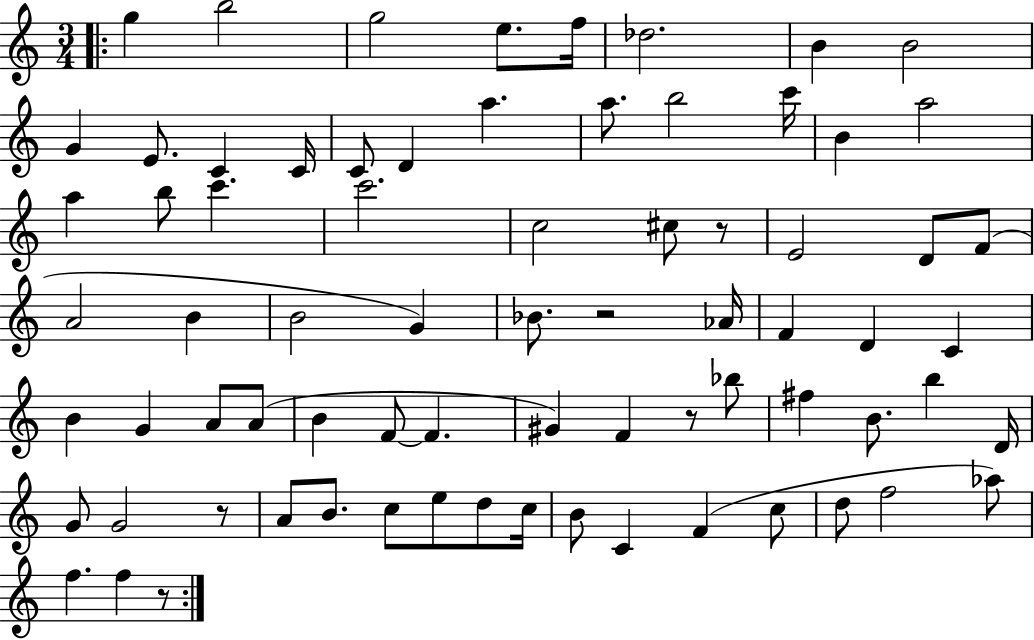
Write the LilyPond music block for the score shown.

{
  \clef treble
  \numericTimeSignature
  \time 3/4
  \key c \major
  \repeat volta 2 { \bar ".|:" g''4 b''2 | g''2 e''8. f''16 | des''2. | b'4 b'2 | \break g'4 e'8. c'4 c'16 | c'8 d'4 a''4. | a''8. b''2 c'''16 | b'4 a''2 | \break a''4 b''8 c'''4. | c'''2. | c''2 cis''8 r8 | e'2 d'8 f'8( | \break a'2 b'4 | b'2 g'4) | bes'8. r2 aes'16 | f'4 d'4 c'4 | \break b'4 g'4 a'8 a'8( | b'4 f'8~ f'4. | gis'4) f'4 r8 bes''8 | fis''4 b'8. b''4 d'16 | \break g'8 g'2 r8 | a'8 b'8. c''8 e''8 d''8 c''16 | b'8 c'4 f'4( c''8 | d''8 f''2 aes''8) | \break f''4. f''4 r8 | }
}